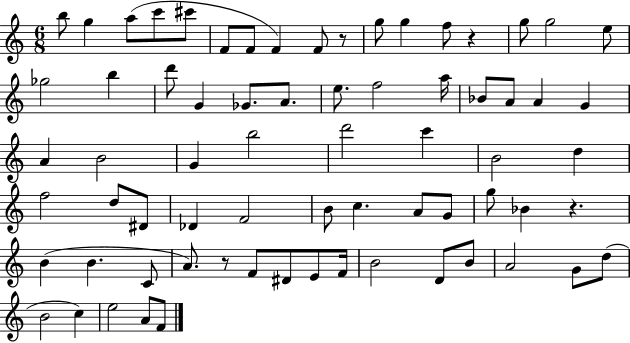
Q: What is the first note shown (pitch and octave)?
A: B5